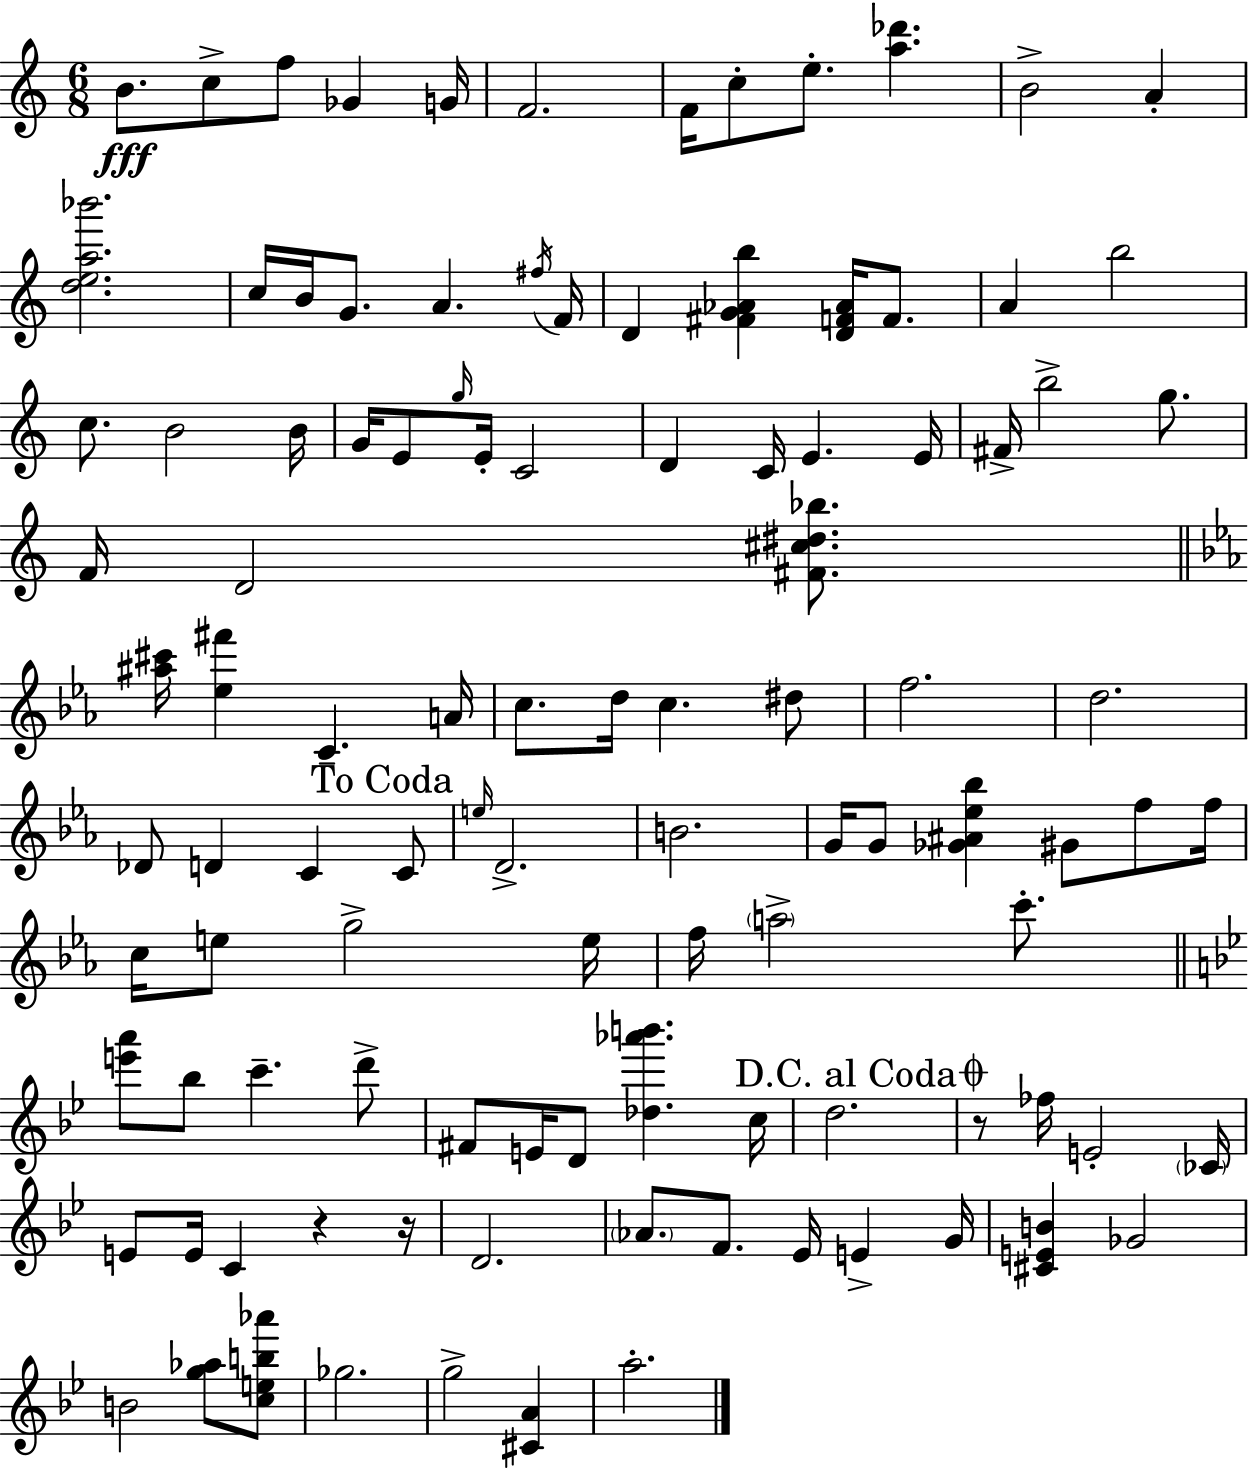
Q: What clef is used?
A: treble